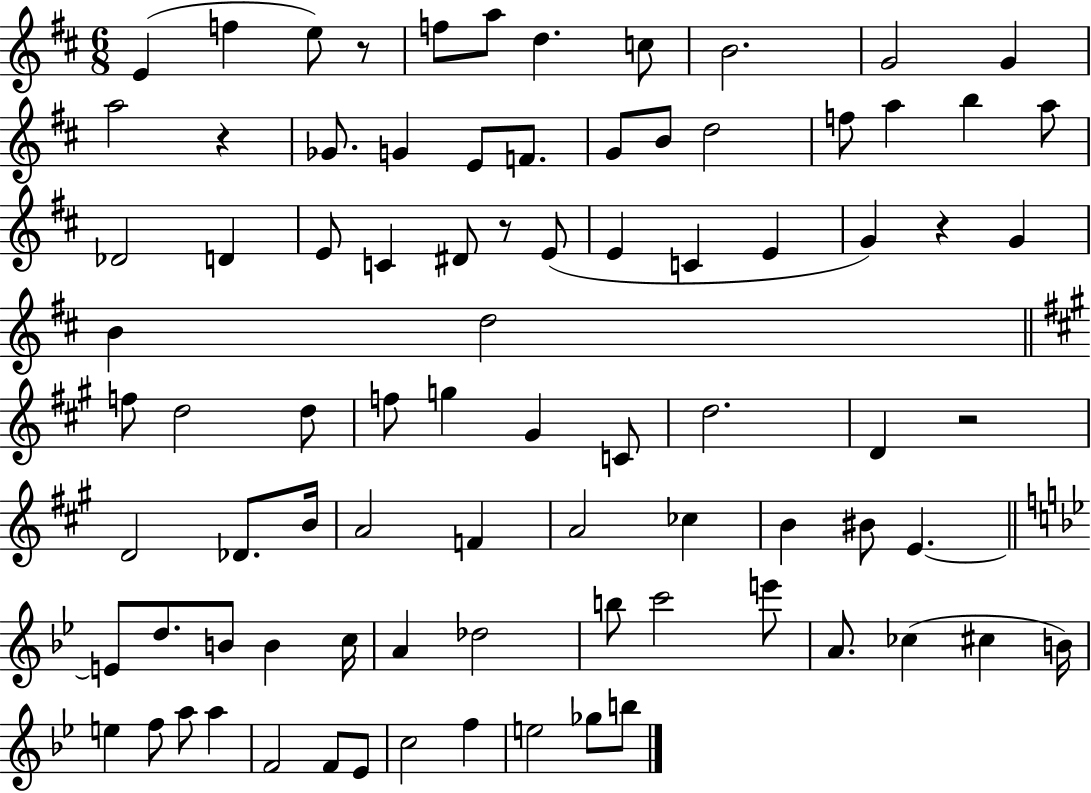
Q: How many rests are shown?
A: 5